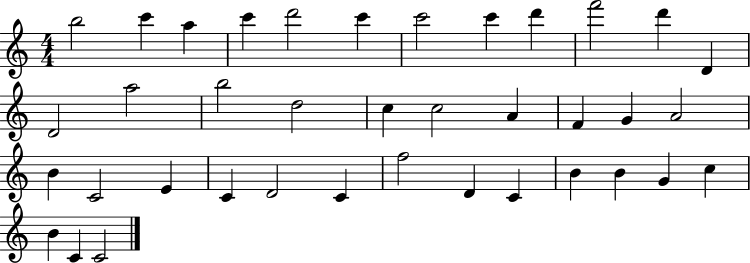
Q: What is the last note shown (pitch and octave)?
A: C4